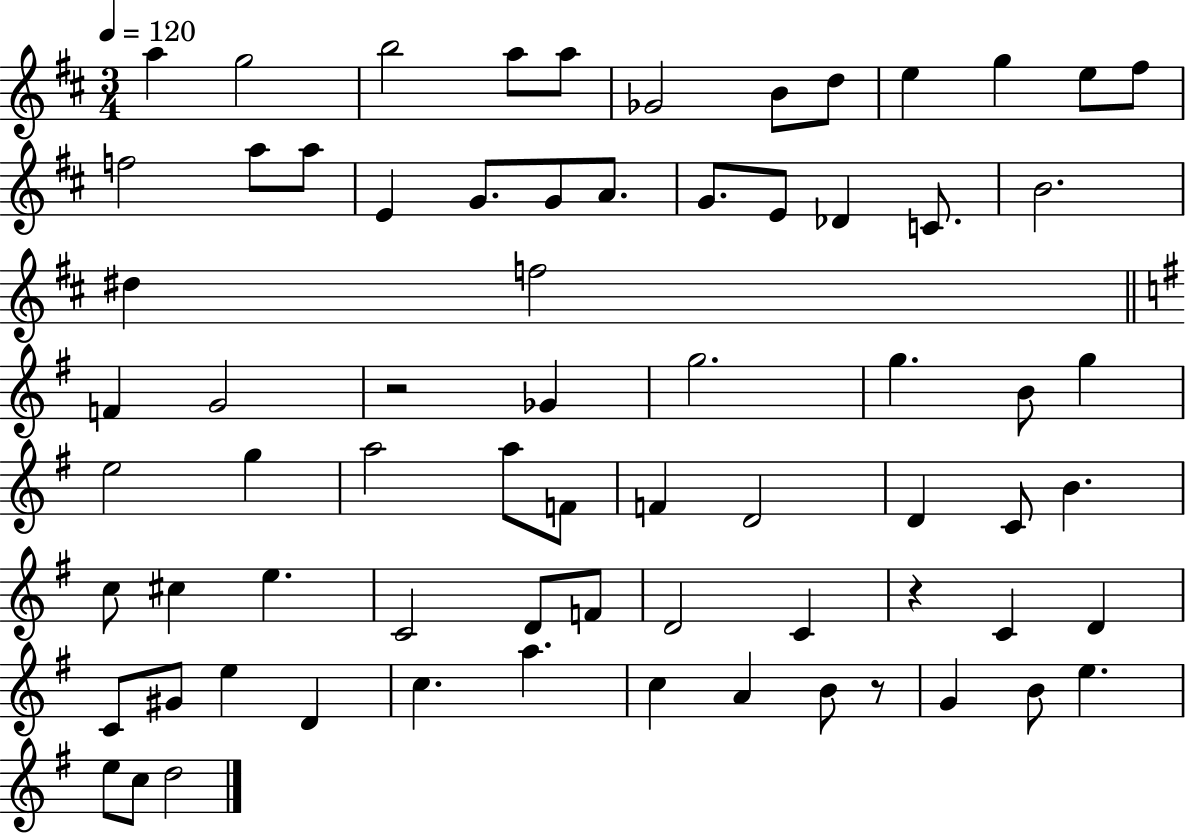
A5/q G5/h B5/h A5/e A5/e Gb4/h B4/e D5/e E5/q G5/q E5/e F#5/e F5/h A5/e A5/e E4/q G4/e. G4/e A4/e. G4/e. E4/e Db4/q C4/e. B4/h. D#5/q F5/h F4/q G4/h R/h Gb4/q G5/h. G5/q. B4/e G5/q E5/h G5/q A5/h A5/e F4/e F4/q D4/h D4/q C4/e B4/q. C5/e C#5/q E5/q. C4/h D4/e F4/e D4/h C4/q R/q C4/q D4/q C4/e G#4/e E5/q D4/q C5/q. A5/q. C5/q A4/q B4/e R/e G4/q B4/e E5/q. E5/e C5/e D5/h